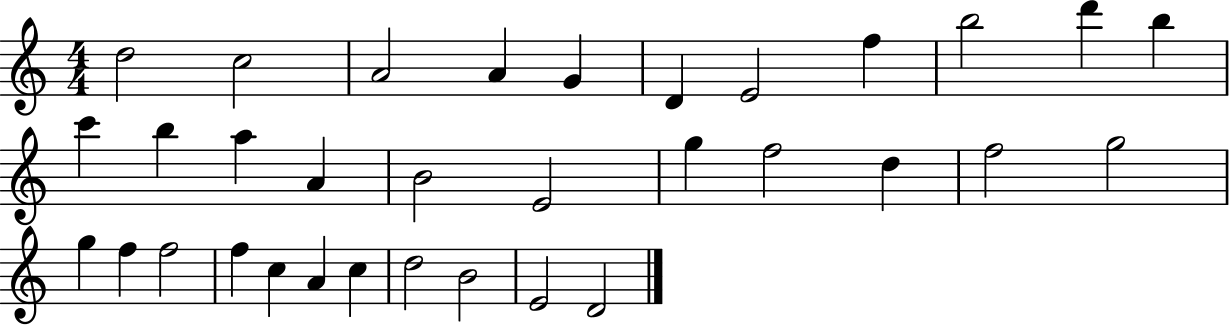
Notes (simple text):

D5/h C5/h A4/h A4/q G4/q D4/q E4/h F5/q B5/h D6/q B5/q C6/q B5/q A5/q A4/q B4/h E4/h G5/q F5/h D5/q F5/h G5/h G5/q F5/q F5/h F5/q C5/q A4/q C5/q D5/h B4/h E4/h D4/h